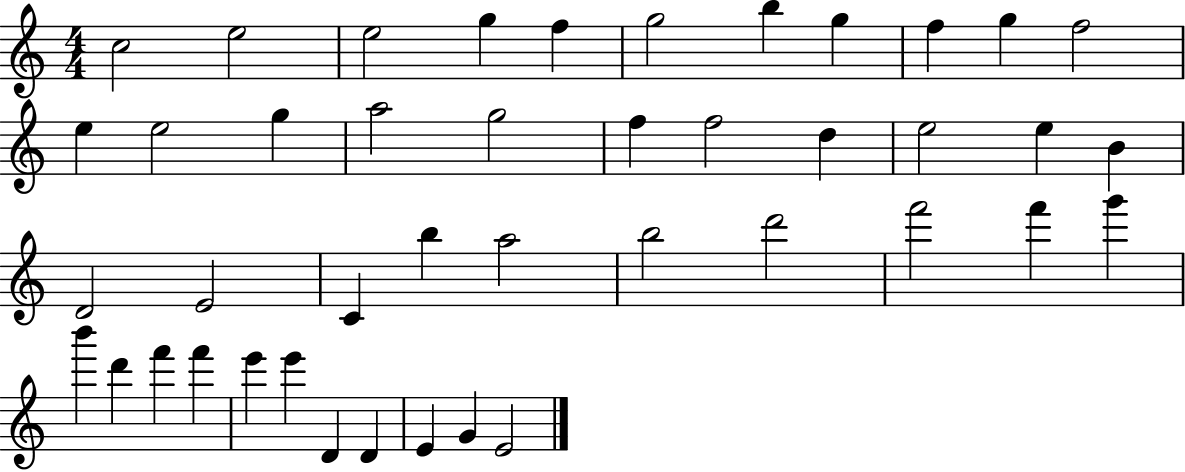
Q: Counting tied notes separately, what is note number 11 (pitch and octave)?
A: F5